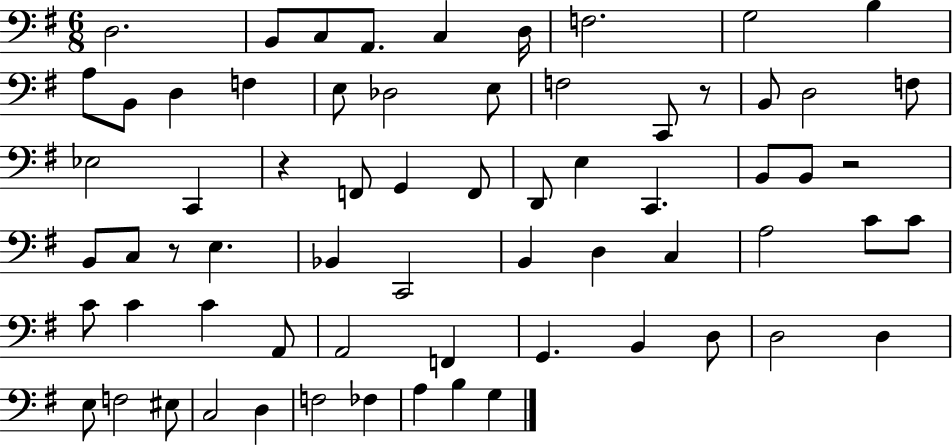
{
  \clef bass
  \numericTimeSignature
  \time 6/8
  \key g \major
  d2. | b,8 c8 a,8. c4 d16 | f2. | g2 b4 | \break a8 b,8 d4 f4 | e8 des2 e8 | f2 c,8 r8 | b,8 d2 f8 | \break ees2 c,4 | r4 f,8 g,4 f,8 | d,8 e4 c,4. | b,8 b,8 r2 | \break b,8 c8 r8 e4. | bes,4 c,2 | b,4 d4 c4 | a2 c'8 c'8 | \break c'8 c'4 c'4 a,8 | a,2 f,4 | g,4. b,4 d8 | d2 d4 | \break e8 f2 eis8 | c2 d4 | f2 fes4 | a4 b4 g4 | \break \bar "|."
}